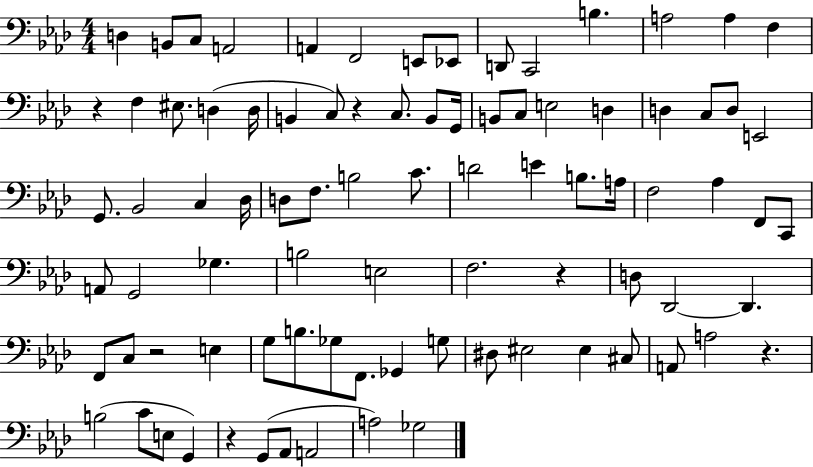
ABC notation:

X:1
T:
M:4/4
L:1/8
K:Ab clef=bass
=D,2 =B,, C, =A,,4 | =A,,2 F,,4 =E,, _E,, | =D,, C,,4 =B,3 | =A,4 =A,2 F,2 |
z2 F,2 ^E,3/2 (=D,2 =D,/2 | =B,,2 C,) z2 C,3/2 =B,, G,,/2 | =B,, C, =E,4 =D,2 | =D,2 C, =D, =E,,4 |
G,,3/2 B,,4 C,2 D,/2 | =D, F,3/2 =B,4 C3/2 | =D4 =E2 =B,3/2 =A,/2 | F,4 A,2 F,, C,, |
=A,, G,,4 _G,3 | =B,4 =E,4 | F,6 z2 | =D, _D,,4- _D,,3 |
F,, C, z4 =E,2 | G, =B,3/2 _G, F,,3/2 _G,,2 =G, | ^D, ^E,4 ^E,2 ^C, | =A,, =A,4 z3 |
(=B,4 C =E, G,,2) | z2 (G,, A,, =A,,4 | =A,4) _G,4 |]